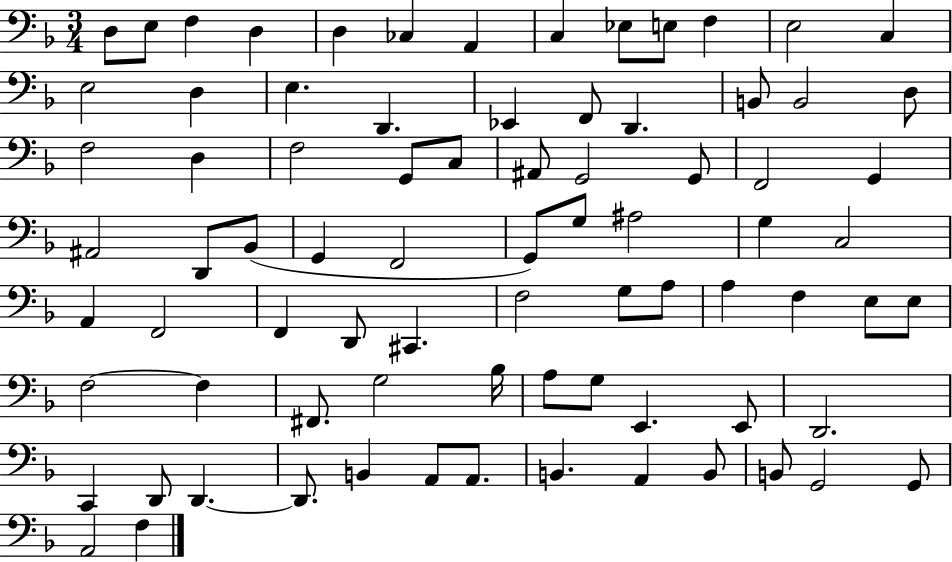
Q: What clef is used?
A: bass